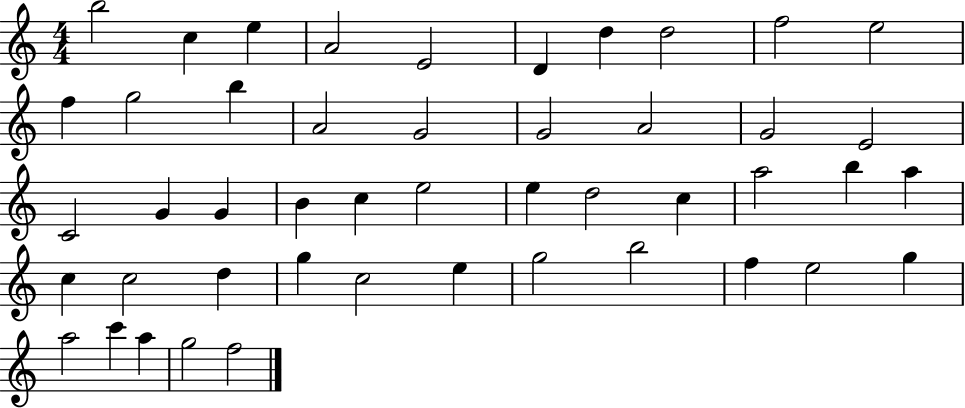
{
  \clef treble
  \numericTimeSignature
  \time 4/4
  \key c \major
  b''2 c''4 e''4 | a'2 e'2 | d'4 d''4 d''2 | f''2 e''2 | \break f''4 g''2 b''4 | a'2 g'2 | g'2 a'2 | g'2 e'2 | \break c'2 g'4 g'4 | b'4 c''4 e''2 | e''4 d''2 c''4 | a''2 b''4 a''4 | \break c''4 c''2 d''4 | g''4 c''2 e''4 | g''2 b''2 | f''4 e''2 g''4 | \break a''2 c'''4 a''4 | g''2 f''2 | \bar "|."
}